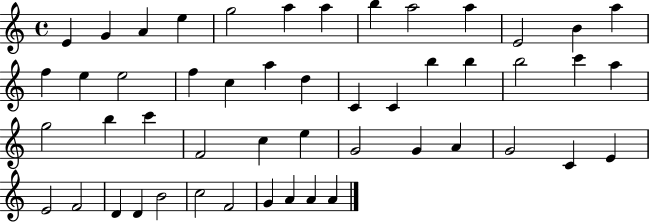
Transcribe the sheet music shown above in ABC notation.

X:1
T:
M:C
L:1/8
K:C
E2 G2 A2 e2 | g4 a2 a2 | b2 a4 a2 | E4 B2 a2 |
f2 e2 e4 | f2 c2 a2 d2 | C2 C2 b2 b2 | b4 c'2 a2 |
g4 b2 c'2 | F4 c2 e2 | G4 G2 A2 | G4 C2 E2 |
E4 F4 | D2 D2 B4 | c4 F4 | G2 A2 A2 A2 |]